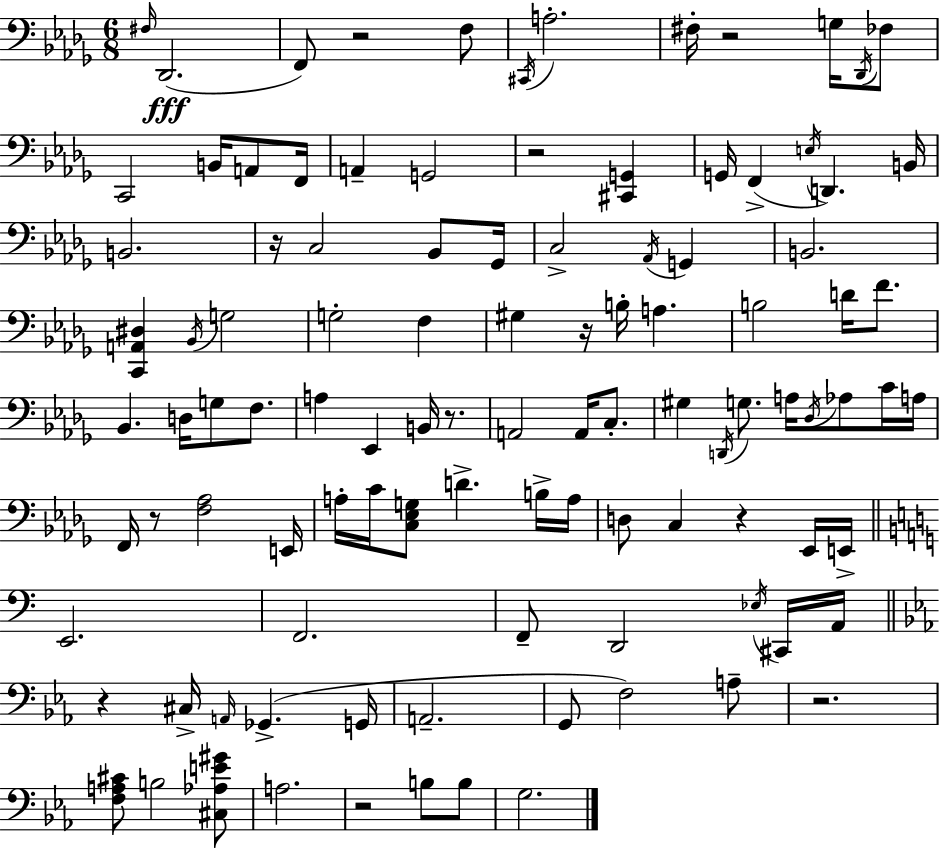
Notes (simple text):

{F#3/s} Db2/h. F2/e R/h F3/e {C#2/s} A3/h. F#3/s R/h G3/s {Db2/s} Fb3/e C2/h B2/s A2/e F2/s A2/q G2/h R/h [C#2,G2]/q G2/s F2/q {E3/s} D2/q. B2/s B2/h. R/s C3/h Bb2/e Gb2/s C3/h {Ab2/s} G2/q B2/h. [C2,A2,D#3]/q {Bb2/s} G3/h G3/h F3/q G#3/q R/s B3/s A3/q. B3/h D4/s F4/e. Bb2/q. D3/s G3/e F3/e. A3/q Eb2/q B2/s R/e. A2/h A2/s C3/e. G#3/q {D2/s} G3/e. A3/s {Db3/s} Ab3/e C4/s A3/s F2/s R/e [F3,Ab3]/h E2/s A3/s C4/s [C3,Eb3,G3]/e D4/q. B3/s A3/s D3/e C3/q R/q Eb2/s E2/s E2/h. F2/h. F2/e D2/h {Eb3/s} C#2/s A2/s R/q C#3/s {A2/s} Gb2/q. G2/s A2/h. G2/e F3/h A3/e R/h. [F3,A3,C#4]/e B3/h [C#3,Ab3,E4,G#4]/e A3/h. R/h B3/e B3/e G3/h.